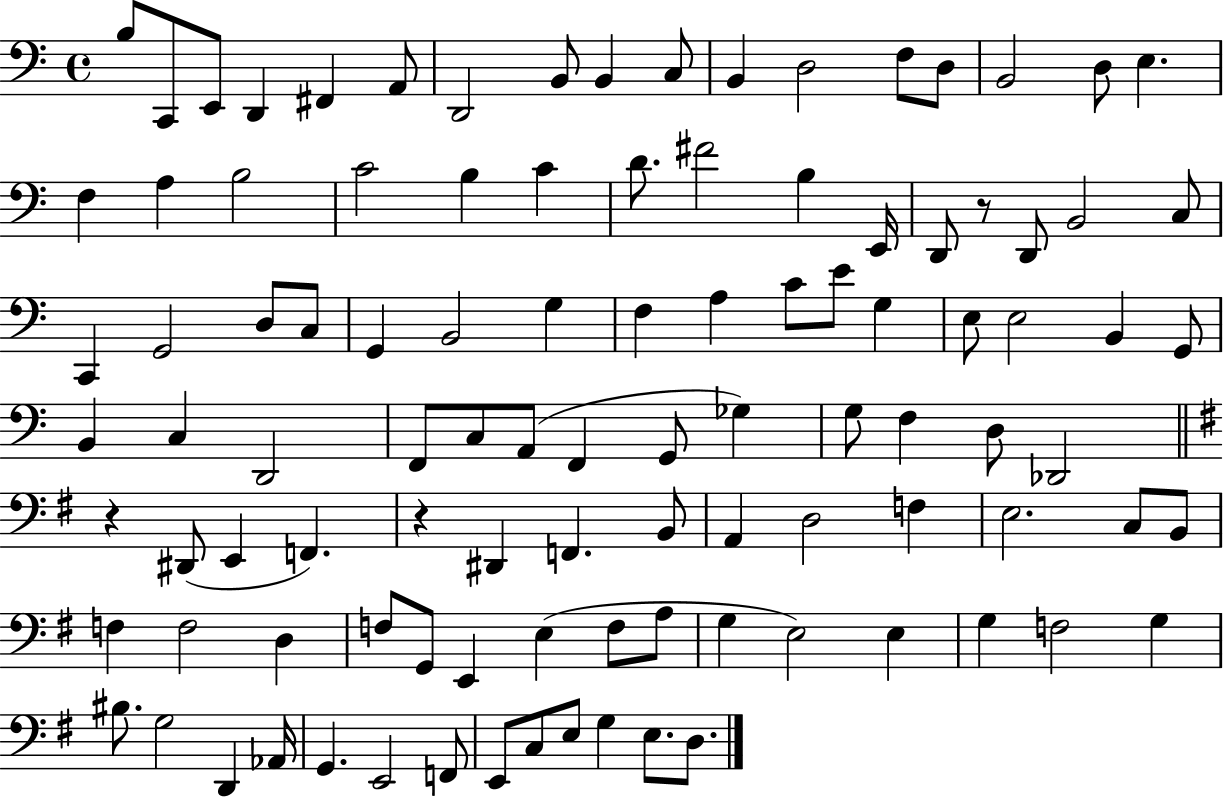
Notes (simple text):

B3/e C2/e E2/e D2/q F#2/q A2/e D2/h B2/e B2/q C3/e B2/q D3/h F3/e D3/e B2/h D3/e E3/q. F3/q A3/q B3/h C4/h B3/q C4/q D4/e. F#4/h B3/q E2/s D2/e R/e D2/e B2/h C3/e C2/q G2/h D3/e C3/e G2/q B2/h G3/q F3/q A3/q C4/e E4/e G3/q E3/e E3/h B2/q G2/e B2/q C3/q D2/h F2/e C3/e A2/e F2/q G2/e Gb3/q G3/e F3/q D3/e Db2/h R/q D#2/e E2/q F2/q. R/q D#2/q F2/q. B2/e A2/q D3/h F3/q E3/h. C3/e B2/e F3/q F3/h D3/q F3/e G2/e E2/q E3/q F3/e A3/e G3/q E3/h E3/q G3/q F3/h G3/q B#3/e. G3/h D2/q Ab2/s G2/q. E2/h F2/e E2/e C3/e E3/e G3/q E3/e. D3/e.